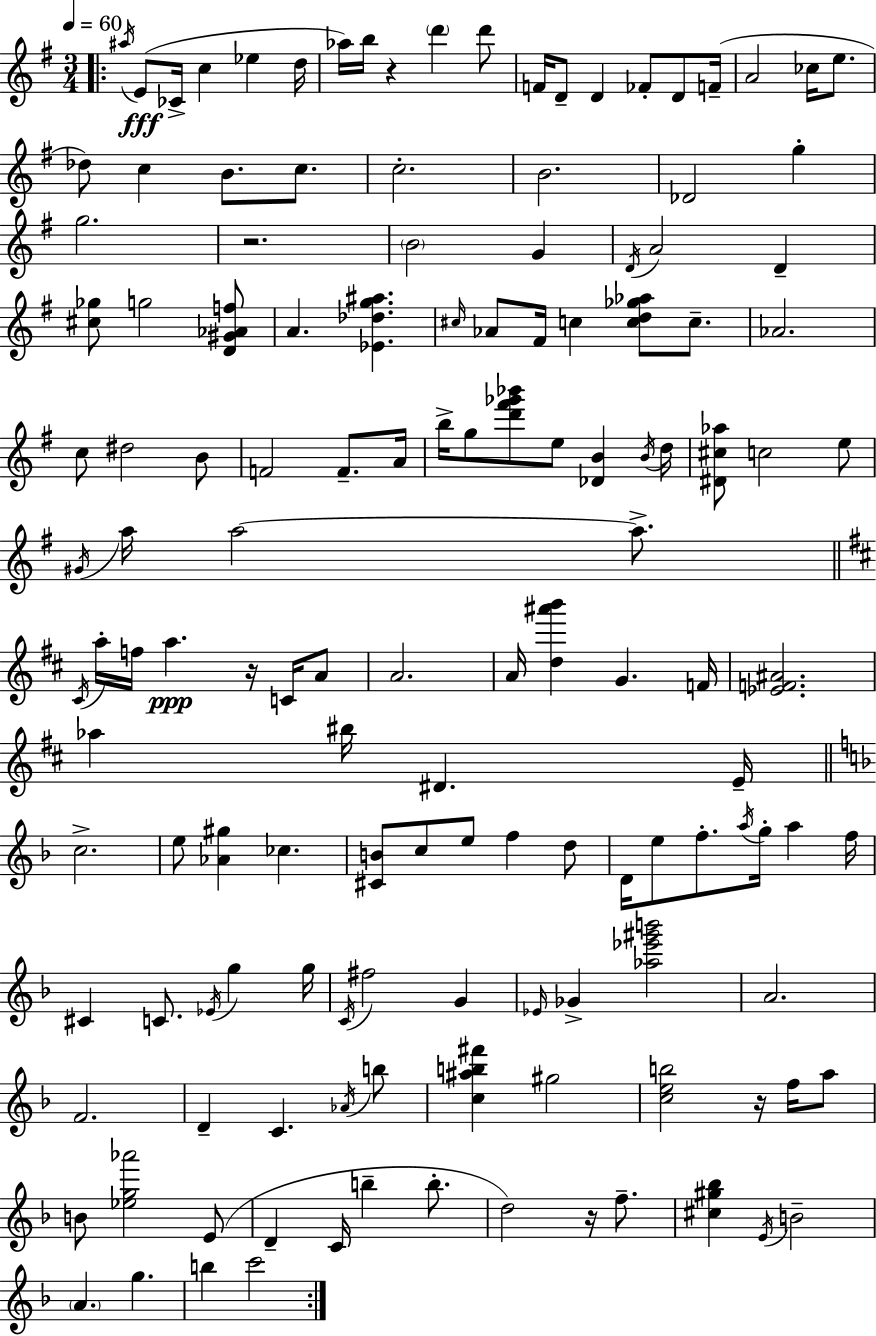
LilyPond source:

{
  \clef treble
  \numericTimeSignature
  \time 3/4
  \key e \minor
  \tempo 4 = 60
  \repeat volta 2 { \bar ".|:" \acciaccatura { ais''16 }\fff e'8( ces'16-> c''4 ees''4 d''16 | aes''16) b''16 r4 \parenthesize d'''4 d'''8 | f'16 d'8-- d'4 fes'8-. d'8 f'16--( | a'2 ces''16 e''8. | \break des''8) c''4 b'8. c''8. | c''2.-. | b'2. | des'2 g''4-. | \break g''2. | r2. | \parenthesize b'2 g'4 | \acciaccatura { d'16 } a'2 d'4-- | \break <cis'' ges''>8 g''2 <d' gis' aes' f''>8 | a'4. <ees' des'' g'' ais''>4. | \grace { cis''16 } aes'8 fis'16 c''4 <c'' d'' ges'' aes''>8 c''8.-- | aes'2. | \break c''8 dis''2 b'8 | f'2 f'8.-- a'16 | b''16-> g''8 <d''' fis''' ges''' bes'''>8 e''8 <des' b'>4 \acciaccatura { b'16 } d''16 | <dis' cis'' aes''>8 c''2 e''8 | \break \acciaccatura { gis'16 } a''16 a''2~ a''8.-> | \bar "||" \break \key d \major \acciaccatura { cis'16 } a''16-. f''16 a''4.\ppp r16 c'16 a'8 | a'2. | a'16 <d'' ais''' b'''>4 g'4. f'16 | <ees' f' ais'>2. | \break aes''4 bis''16 dis'4. e'16-- | \bar "||" \break \key f \major c''2.-> | e''8 <aes' gis''>4 ces''4. | <cis' b'>8 c''8 e''8 f''4 d''8 | d'16 e''8 f''8.-. \acciaccatura { a''16 } g''16-. a''4 f''16 | \break cis'4 c'8. \acciaccatura { ees'16 } g''4 g''16 | \acciaccatura { c'16 } fis''2 g'4 | \grace { ees'16 } ges'4-> <aes'' ees''' gis''' b'''>2 | a'2. | \break f'2. | d'4-- c'4. \acciaccatura { aes'16 } b''8 | <c'' ais'' b'' fis'''>4 gis''2 | <c'' e'' b''>2 r16 f''16 a''8 | \break b'8 <ees'' g'' aes'''>2 e'8( | d'4-- c'16 b''4-- b''8.-. | d''2) r16 f''8.-- | <cis'' gis'' bes''>4 \acciaccatura { e'16 } b'2-- | \break \parenthesize a'4. g''4. | b''4 c'''2 | }
}